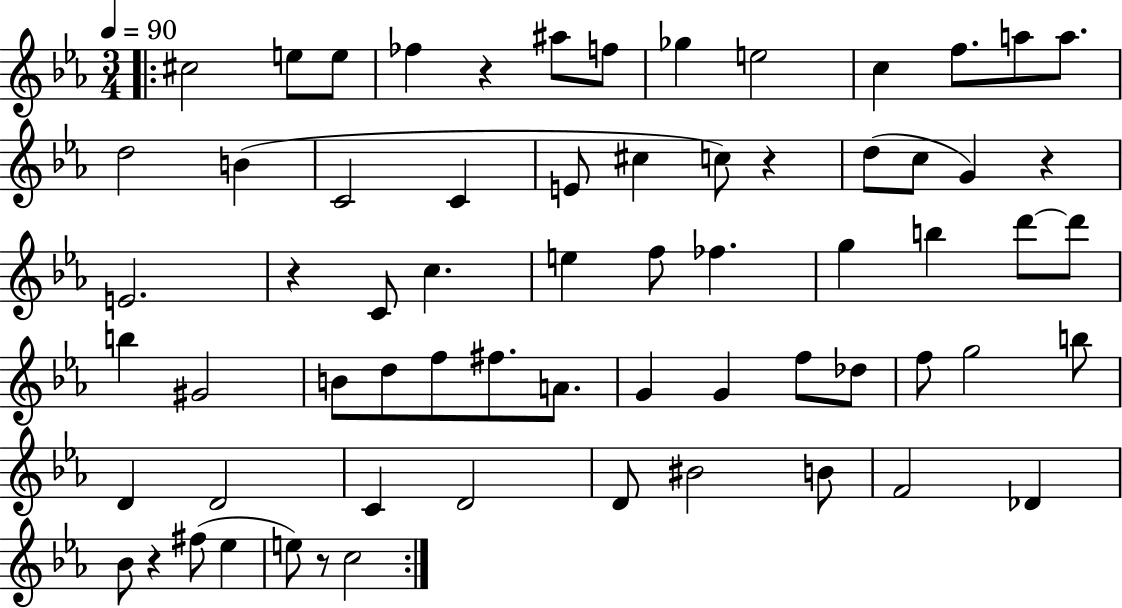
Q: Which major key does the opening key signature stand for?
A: Eb major